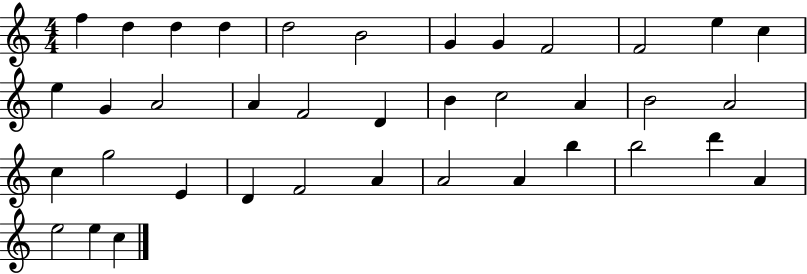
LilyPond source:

{
  \clef treble
  \numericTimeSignature
  \time 4/4
  \key c \major
  f''4 d''4 d''4 d''4 | d''2 b'2 | g'4 g'4 f'2 | f'2 e''4 c''4 | \break e''4 g'4 a'2 | a'4 f'2 d'4 | b'4 c''2 a'4 | b'2 a'2 | \break c''4 g''2 e'4 | d'4 f'2 a'4 | a'2 a'4 b''4 | b''2 d'''4 a'4 | \break e''2 e''4 c''4 | \bar "|."
}